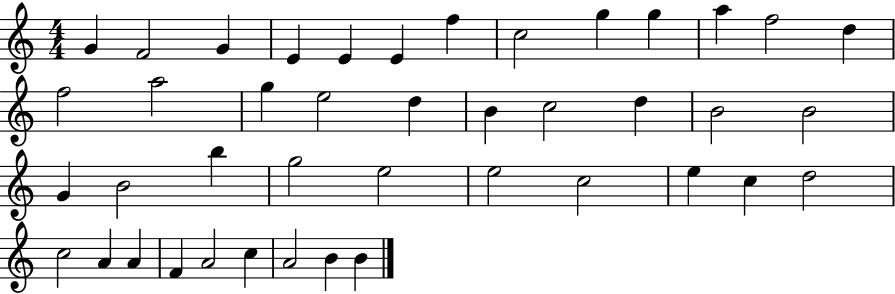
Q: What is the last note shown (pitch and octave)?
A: B4